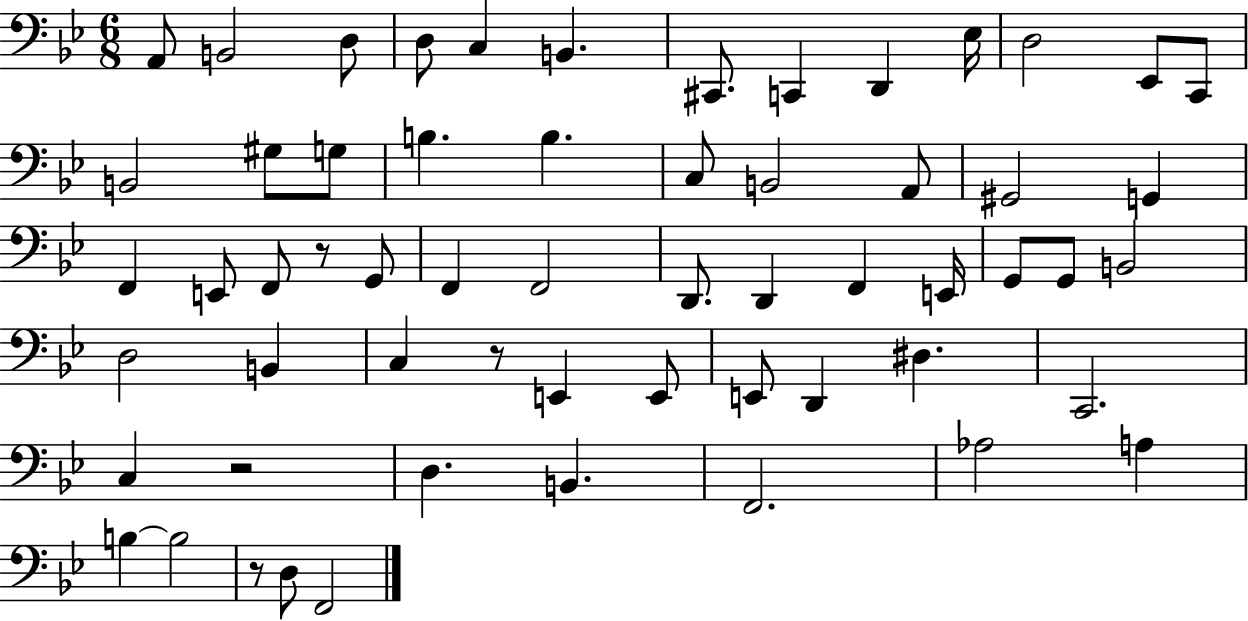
X:1
T:
M:6/8
L:1/8
K:Bb clef=bass
A,, =B,,4 D, | D, C,2 =B,,3 | ^C,,3/2 =C,,2 D,,2 E,/2 | D,4 E,, C,, |
=B,,4 ^G, =G, | =B,3 =B,3 | C, =B,,4 A,, | ^G,,4 =G,,2 |
F,,2 =E,, F,, z G,, | F,,2 F,,4 | D,,3/2 D,,2 F,,2 =E,,/2 | G,, G,, =B,,4 |
D,4 =B,,2 | C,2 z =E,,2 =E,, | =E,, D,,2 ^D,3 | C,,6 |
C,2 z4 | D,3 =B,,3 | F,,6 | _A,4 =A,2 |
=B,2- =B,4 | z D, F,,4 |]